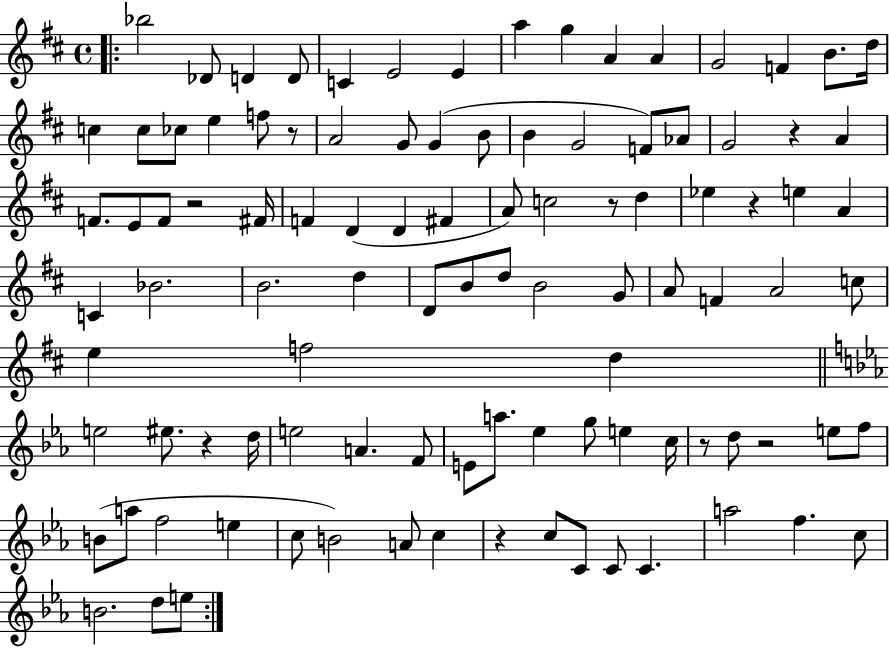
{
  \clef treble
  \time 4/4
  \defaultTimeSignature
  \key d \major
  \repeat volta 2 { \bar ".|:" bes''2 des'8 d'4 d'8 | c'4 e'2 e'4 | a''4 g''4 a'4 a'4 | g'2 f'4 b'8. d''16 | \break c''4 c''8 ces''8 e''4 f''8 r8 | a'2 g'8 g'4( b'8 | b'4 g'2 f'8) aes'8 | g'2 r4 a'4 | \break f'8. e'8 f'8 r2 fis'16 | f'4 d'4( d'4 fis'4 | a'8) c''2 r8 d''4 | ees''4 r4 e''4 a'4 | \break c'4 bes'2. | b'2. d''4 | d'8 b'8 d''8 b'2 g'8 | a'8 f'4 a'2 c''8 | \break e''4 f''2 d''4 | \bar "||" \break \key ees \major e''2 eis''8. r4 d''16 | e''2 a'4. f'8 | e'8 a''8. ees''4 g''8 e''4 c''16 | r8 d''8 r2 e''8 f''8 | \break b'8( a''8 f''2 e''4 | c''8 b'2) a'8 c''4 | r4 c''8 c'8 c'8 c'4. | a''2 f''4. c''8 | \break b'2. d''8 e''8 | }
}